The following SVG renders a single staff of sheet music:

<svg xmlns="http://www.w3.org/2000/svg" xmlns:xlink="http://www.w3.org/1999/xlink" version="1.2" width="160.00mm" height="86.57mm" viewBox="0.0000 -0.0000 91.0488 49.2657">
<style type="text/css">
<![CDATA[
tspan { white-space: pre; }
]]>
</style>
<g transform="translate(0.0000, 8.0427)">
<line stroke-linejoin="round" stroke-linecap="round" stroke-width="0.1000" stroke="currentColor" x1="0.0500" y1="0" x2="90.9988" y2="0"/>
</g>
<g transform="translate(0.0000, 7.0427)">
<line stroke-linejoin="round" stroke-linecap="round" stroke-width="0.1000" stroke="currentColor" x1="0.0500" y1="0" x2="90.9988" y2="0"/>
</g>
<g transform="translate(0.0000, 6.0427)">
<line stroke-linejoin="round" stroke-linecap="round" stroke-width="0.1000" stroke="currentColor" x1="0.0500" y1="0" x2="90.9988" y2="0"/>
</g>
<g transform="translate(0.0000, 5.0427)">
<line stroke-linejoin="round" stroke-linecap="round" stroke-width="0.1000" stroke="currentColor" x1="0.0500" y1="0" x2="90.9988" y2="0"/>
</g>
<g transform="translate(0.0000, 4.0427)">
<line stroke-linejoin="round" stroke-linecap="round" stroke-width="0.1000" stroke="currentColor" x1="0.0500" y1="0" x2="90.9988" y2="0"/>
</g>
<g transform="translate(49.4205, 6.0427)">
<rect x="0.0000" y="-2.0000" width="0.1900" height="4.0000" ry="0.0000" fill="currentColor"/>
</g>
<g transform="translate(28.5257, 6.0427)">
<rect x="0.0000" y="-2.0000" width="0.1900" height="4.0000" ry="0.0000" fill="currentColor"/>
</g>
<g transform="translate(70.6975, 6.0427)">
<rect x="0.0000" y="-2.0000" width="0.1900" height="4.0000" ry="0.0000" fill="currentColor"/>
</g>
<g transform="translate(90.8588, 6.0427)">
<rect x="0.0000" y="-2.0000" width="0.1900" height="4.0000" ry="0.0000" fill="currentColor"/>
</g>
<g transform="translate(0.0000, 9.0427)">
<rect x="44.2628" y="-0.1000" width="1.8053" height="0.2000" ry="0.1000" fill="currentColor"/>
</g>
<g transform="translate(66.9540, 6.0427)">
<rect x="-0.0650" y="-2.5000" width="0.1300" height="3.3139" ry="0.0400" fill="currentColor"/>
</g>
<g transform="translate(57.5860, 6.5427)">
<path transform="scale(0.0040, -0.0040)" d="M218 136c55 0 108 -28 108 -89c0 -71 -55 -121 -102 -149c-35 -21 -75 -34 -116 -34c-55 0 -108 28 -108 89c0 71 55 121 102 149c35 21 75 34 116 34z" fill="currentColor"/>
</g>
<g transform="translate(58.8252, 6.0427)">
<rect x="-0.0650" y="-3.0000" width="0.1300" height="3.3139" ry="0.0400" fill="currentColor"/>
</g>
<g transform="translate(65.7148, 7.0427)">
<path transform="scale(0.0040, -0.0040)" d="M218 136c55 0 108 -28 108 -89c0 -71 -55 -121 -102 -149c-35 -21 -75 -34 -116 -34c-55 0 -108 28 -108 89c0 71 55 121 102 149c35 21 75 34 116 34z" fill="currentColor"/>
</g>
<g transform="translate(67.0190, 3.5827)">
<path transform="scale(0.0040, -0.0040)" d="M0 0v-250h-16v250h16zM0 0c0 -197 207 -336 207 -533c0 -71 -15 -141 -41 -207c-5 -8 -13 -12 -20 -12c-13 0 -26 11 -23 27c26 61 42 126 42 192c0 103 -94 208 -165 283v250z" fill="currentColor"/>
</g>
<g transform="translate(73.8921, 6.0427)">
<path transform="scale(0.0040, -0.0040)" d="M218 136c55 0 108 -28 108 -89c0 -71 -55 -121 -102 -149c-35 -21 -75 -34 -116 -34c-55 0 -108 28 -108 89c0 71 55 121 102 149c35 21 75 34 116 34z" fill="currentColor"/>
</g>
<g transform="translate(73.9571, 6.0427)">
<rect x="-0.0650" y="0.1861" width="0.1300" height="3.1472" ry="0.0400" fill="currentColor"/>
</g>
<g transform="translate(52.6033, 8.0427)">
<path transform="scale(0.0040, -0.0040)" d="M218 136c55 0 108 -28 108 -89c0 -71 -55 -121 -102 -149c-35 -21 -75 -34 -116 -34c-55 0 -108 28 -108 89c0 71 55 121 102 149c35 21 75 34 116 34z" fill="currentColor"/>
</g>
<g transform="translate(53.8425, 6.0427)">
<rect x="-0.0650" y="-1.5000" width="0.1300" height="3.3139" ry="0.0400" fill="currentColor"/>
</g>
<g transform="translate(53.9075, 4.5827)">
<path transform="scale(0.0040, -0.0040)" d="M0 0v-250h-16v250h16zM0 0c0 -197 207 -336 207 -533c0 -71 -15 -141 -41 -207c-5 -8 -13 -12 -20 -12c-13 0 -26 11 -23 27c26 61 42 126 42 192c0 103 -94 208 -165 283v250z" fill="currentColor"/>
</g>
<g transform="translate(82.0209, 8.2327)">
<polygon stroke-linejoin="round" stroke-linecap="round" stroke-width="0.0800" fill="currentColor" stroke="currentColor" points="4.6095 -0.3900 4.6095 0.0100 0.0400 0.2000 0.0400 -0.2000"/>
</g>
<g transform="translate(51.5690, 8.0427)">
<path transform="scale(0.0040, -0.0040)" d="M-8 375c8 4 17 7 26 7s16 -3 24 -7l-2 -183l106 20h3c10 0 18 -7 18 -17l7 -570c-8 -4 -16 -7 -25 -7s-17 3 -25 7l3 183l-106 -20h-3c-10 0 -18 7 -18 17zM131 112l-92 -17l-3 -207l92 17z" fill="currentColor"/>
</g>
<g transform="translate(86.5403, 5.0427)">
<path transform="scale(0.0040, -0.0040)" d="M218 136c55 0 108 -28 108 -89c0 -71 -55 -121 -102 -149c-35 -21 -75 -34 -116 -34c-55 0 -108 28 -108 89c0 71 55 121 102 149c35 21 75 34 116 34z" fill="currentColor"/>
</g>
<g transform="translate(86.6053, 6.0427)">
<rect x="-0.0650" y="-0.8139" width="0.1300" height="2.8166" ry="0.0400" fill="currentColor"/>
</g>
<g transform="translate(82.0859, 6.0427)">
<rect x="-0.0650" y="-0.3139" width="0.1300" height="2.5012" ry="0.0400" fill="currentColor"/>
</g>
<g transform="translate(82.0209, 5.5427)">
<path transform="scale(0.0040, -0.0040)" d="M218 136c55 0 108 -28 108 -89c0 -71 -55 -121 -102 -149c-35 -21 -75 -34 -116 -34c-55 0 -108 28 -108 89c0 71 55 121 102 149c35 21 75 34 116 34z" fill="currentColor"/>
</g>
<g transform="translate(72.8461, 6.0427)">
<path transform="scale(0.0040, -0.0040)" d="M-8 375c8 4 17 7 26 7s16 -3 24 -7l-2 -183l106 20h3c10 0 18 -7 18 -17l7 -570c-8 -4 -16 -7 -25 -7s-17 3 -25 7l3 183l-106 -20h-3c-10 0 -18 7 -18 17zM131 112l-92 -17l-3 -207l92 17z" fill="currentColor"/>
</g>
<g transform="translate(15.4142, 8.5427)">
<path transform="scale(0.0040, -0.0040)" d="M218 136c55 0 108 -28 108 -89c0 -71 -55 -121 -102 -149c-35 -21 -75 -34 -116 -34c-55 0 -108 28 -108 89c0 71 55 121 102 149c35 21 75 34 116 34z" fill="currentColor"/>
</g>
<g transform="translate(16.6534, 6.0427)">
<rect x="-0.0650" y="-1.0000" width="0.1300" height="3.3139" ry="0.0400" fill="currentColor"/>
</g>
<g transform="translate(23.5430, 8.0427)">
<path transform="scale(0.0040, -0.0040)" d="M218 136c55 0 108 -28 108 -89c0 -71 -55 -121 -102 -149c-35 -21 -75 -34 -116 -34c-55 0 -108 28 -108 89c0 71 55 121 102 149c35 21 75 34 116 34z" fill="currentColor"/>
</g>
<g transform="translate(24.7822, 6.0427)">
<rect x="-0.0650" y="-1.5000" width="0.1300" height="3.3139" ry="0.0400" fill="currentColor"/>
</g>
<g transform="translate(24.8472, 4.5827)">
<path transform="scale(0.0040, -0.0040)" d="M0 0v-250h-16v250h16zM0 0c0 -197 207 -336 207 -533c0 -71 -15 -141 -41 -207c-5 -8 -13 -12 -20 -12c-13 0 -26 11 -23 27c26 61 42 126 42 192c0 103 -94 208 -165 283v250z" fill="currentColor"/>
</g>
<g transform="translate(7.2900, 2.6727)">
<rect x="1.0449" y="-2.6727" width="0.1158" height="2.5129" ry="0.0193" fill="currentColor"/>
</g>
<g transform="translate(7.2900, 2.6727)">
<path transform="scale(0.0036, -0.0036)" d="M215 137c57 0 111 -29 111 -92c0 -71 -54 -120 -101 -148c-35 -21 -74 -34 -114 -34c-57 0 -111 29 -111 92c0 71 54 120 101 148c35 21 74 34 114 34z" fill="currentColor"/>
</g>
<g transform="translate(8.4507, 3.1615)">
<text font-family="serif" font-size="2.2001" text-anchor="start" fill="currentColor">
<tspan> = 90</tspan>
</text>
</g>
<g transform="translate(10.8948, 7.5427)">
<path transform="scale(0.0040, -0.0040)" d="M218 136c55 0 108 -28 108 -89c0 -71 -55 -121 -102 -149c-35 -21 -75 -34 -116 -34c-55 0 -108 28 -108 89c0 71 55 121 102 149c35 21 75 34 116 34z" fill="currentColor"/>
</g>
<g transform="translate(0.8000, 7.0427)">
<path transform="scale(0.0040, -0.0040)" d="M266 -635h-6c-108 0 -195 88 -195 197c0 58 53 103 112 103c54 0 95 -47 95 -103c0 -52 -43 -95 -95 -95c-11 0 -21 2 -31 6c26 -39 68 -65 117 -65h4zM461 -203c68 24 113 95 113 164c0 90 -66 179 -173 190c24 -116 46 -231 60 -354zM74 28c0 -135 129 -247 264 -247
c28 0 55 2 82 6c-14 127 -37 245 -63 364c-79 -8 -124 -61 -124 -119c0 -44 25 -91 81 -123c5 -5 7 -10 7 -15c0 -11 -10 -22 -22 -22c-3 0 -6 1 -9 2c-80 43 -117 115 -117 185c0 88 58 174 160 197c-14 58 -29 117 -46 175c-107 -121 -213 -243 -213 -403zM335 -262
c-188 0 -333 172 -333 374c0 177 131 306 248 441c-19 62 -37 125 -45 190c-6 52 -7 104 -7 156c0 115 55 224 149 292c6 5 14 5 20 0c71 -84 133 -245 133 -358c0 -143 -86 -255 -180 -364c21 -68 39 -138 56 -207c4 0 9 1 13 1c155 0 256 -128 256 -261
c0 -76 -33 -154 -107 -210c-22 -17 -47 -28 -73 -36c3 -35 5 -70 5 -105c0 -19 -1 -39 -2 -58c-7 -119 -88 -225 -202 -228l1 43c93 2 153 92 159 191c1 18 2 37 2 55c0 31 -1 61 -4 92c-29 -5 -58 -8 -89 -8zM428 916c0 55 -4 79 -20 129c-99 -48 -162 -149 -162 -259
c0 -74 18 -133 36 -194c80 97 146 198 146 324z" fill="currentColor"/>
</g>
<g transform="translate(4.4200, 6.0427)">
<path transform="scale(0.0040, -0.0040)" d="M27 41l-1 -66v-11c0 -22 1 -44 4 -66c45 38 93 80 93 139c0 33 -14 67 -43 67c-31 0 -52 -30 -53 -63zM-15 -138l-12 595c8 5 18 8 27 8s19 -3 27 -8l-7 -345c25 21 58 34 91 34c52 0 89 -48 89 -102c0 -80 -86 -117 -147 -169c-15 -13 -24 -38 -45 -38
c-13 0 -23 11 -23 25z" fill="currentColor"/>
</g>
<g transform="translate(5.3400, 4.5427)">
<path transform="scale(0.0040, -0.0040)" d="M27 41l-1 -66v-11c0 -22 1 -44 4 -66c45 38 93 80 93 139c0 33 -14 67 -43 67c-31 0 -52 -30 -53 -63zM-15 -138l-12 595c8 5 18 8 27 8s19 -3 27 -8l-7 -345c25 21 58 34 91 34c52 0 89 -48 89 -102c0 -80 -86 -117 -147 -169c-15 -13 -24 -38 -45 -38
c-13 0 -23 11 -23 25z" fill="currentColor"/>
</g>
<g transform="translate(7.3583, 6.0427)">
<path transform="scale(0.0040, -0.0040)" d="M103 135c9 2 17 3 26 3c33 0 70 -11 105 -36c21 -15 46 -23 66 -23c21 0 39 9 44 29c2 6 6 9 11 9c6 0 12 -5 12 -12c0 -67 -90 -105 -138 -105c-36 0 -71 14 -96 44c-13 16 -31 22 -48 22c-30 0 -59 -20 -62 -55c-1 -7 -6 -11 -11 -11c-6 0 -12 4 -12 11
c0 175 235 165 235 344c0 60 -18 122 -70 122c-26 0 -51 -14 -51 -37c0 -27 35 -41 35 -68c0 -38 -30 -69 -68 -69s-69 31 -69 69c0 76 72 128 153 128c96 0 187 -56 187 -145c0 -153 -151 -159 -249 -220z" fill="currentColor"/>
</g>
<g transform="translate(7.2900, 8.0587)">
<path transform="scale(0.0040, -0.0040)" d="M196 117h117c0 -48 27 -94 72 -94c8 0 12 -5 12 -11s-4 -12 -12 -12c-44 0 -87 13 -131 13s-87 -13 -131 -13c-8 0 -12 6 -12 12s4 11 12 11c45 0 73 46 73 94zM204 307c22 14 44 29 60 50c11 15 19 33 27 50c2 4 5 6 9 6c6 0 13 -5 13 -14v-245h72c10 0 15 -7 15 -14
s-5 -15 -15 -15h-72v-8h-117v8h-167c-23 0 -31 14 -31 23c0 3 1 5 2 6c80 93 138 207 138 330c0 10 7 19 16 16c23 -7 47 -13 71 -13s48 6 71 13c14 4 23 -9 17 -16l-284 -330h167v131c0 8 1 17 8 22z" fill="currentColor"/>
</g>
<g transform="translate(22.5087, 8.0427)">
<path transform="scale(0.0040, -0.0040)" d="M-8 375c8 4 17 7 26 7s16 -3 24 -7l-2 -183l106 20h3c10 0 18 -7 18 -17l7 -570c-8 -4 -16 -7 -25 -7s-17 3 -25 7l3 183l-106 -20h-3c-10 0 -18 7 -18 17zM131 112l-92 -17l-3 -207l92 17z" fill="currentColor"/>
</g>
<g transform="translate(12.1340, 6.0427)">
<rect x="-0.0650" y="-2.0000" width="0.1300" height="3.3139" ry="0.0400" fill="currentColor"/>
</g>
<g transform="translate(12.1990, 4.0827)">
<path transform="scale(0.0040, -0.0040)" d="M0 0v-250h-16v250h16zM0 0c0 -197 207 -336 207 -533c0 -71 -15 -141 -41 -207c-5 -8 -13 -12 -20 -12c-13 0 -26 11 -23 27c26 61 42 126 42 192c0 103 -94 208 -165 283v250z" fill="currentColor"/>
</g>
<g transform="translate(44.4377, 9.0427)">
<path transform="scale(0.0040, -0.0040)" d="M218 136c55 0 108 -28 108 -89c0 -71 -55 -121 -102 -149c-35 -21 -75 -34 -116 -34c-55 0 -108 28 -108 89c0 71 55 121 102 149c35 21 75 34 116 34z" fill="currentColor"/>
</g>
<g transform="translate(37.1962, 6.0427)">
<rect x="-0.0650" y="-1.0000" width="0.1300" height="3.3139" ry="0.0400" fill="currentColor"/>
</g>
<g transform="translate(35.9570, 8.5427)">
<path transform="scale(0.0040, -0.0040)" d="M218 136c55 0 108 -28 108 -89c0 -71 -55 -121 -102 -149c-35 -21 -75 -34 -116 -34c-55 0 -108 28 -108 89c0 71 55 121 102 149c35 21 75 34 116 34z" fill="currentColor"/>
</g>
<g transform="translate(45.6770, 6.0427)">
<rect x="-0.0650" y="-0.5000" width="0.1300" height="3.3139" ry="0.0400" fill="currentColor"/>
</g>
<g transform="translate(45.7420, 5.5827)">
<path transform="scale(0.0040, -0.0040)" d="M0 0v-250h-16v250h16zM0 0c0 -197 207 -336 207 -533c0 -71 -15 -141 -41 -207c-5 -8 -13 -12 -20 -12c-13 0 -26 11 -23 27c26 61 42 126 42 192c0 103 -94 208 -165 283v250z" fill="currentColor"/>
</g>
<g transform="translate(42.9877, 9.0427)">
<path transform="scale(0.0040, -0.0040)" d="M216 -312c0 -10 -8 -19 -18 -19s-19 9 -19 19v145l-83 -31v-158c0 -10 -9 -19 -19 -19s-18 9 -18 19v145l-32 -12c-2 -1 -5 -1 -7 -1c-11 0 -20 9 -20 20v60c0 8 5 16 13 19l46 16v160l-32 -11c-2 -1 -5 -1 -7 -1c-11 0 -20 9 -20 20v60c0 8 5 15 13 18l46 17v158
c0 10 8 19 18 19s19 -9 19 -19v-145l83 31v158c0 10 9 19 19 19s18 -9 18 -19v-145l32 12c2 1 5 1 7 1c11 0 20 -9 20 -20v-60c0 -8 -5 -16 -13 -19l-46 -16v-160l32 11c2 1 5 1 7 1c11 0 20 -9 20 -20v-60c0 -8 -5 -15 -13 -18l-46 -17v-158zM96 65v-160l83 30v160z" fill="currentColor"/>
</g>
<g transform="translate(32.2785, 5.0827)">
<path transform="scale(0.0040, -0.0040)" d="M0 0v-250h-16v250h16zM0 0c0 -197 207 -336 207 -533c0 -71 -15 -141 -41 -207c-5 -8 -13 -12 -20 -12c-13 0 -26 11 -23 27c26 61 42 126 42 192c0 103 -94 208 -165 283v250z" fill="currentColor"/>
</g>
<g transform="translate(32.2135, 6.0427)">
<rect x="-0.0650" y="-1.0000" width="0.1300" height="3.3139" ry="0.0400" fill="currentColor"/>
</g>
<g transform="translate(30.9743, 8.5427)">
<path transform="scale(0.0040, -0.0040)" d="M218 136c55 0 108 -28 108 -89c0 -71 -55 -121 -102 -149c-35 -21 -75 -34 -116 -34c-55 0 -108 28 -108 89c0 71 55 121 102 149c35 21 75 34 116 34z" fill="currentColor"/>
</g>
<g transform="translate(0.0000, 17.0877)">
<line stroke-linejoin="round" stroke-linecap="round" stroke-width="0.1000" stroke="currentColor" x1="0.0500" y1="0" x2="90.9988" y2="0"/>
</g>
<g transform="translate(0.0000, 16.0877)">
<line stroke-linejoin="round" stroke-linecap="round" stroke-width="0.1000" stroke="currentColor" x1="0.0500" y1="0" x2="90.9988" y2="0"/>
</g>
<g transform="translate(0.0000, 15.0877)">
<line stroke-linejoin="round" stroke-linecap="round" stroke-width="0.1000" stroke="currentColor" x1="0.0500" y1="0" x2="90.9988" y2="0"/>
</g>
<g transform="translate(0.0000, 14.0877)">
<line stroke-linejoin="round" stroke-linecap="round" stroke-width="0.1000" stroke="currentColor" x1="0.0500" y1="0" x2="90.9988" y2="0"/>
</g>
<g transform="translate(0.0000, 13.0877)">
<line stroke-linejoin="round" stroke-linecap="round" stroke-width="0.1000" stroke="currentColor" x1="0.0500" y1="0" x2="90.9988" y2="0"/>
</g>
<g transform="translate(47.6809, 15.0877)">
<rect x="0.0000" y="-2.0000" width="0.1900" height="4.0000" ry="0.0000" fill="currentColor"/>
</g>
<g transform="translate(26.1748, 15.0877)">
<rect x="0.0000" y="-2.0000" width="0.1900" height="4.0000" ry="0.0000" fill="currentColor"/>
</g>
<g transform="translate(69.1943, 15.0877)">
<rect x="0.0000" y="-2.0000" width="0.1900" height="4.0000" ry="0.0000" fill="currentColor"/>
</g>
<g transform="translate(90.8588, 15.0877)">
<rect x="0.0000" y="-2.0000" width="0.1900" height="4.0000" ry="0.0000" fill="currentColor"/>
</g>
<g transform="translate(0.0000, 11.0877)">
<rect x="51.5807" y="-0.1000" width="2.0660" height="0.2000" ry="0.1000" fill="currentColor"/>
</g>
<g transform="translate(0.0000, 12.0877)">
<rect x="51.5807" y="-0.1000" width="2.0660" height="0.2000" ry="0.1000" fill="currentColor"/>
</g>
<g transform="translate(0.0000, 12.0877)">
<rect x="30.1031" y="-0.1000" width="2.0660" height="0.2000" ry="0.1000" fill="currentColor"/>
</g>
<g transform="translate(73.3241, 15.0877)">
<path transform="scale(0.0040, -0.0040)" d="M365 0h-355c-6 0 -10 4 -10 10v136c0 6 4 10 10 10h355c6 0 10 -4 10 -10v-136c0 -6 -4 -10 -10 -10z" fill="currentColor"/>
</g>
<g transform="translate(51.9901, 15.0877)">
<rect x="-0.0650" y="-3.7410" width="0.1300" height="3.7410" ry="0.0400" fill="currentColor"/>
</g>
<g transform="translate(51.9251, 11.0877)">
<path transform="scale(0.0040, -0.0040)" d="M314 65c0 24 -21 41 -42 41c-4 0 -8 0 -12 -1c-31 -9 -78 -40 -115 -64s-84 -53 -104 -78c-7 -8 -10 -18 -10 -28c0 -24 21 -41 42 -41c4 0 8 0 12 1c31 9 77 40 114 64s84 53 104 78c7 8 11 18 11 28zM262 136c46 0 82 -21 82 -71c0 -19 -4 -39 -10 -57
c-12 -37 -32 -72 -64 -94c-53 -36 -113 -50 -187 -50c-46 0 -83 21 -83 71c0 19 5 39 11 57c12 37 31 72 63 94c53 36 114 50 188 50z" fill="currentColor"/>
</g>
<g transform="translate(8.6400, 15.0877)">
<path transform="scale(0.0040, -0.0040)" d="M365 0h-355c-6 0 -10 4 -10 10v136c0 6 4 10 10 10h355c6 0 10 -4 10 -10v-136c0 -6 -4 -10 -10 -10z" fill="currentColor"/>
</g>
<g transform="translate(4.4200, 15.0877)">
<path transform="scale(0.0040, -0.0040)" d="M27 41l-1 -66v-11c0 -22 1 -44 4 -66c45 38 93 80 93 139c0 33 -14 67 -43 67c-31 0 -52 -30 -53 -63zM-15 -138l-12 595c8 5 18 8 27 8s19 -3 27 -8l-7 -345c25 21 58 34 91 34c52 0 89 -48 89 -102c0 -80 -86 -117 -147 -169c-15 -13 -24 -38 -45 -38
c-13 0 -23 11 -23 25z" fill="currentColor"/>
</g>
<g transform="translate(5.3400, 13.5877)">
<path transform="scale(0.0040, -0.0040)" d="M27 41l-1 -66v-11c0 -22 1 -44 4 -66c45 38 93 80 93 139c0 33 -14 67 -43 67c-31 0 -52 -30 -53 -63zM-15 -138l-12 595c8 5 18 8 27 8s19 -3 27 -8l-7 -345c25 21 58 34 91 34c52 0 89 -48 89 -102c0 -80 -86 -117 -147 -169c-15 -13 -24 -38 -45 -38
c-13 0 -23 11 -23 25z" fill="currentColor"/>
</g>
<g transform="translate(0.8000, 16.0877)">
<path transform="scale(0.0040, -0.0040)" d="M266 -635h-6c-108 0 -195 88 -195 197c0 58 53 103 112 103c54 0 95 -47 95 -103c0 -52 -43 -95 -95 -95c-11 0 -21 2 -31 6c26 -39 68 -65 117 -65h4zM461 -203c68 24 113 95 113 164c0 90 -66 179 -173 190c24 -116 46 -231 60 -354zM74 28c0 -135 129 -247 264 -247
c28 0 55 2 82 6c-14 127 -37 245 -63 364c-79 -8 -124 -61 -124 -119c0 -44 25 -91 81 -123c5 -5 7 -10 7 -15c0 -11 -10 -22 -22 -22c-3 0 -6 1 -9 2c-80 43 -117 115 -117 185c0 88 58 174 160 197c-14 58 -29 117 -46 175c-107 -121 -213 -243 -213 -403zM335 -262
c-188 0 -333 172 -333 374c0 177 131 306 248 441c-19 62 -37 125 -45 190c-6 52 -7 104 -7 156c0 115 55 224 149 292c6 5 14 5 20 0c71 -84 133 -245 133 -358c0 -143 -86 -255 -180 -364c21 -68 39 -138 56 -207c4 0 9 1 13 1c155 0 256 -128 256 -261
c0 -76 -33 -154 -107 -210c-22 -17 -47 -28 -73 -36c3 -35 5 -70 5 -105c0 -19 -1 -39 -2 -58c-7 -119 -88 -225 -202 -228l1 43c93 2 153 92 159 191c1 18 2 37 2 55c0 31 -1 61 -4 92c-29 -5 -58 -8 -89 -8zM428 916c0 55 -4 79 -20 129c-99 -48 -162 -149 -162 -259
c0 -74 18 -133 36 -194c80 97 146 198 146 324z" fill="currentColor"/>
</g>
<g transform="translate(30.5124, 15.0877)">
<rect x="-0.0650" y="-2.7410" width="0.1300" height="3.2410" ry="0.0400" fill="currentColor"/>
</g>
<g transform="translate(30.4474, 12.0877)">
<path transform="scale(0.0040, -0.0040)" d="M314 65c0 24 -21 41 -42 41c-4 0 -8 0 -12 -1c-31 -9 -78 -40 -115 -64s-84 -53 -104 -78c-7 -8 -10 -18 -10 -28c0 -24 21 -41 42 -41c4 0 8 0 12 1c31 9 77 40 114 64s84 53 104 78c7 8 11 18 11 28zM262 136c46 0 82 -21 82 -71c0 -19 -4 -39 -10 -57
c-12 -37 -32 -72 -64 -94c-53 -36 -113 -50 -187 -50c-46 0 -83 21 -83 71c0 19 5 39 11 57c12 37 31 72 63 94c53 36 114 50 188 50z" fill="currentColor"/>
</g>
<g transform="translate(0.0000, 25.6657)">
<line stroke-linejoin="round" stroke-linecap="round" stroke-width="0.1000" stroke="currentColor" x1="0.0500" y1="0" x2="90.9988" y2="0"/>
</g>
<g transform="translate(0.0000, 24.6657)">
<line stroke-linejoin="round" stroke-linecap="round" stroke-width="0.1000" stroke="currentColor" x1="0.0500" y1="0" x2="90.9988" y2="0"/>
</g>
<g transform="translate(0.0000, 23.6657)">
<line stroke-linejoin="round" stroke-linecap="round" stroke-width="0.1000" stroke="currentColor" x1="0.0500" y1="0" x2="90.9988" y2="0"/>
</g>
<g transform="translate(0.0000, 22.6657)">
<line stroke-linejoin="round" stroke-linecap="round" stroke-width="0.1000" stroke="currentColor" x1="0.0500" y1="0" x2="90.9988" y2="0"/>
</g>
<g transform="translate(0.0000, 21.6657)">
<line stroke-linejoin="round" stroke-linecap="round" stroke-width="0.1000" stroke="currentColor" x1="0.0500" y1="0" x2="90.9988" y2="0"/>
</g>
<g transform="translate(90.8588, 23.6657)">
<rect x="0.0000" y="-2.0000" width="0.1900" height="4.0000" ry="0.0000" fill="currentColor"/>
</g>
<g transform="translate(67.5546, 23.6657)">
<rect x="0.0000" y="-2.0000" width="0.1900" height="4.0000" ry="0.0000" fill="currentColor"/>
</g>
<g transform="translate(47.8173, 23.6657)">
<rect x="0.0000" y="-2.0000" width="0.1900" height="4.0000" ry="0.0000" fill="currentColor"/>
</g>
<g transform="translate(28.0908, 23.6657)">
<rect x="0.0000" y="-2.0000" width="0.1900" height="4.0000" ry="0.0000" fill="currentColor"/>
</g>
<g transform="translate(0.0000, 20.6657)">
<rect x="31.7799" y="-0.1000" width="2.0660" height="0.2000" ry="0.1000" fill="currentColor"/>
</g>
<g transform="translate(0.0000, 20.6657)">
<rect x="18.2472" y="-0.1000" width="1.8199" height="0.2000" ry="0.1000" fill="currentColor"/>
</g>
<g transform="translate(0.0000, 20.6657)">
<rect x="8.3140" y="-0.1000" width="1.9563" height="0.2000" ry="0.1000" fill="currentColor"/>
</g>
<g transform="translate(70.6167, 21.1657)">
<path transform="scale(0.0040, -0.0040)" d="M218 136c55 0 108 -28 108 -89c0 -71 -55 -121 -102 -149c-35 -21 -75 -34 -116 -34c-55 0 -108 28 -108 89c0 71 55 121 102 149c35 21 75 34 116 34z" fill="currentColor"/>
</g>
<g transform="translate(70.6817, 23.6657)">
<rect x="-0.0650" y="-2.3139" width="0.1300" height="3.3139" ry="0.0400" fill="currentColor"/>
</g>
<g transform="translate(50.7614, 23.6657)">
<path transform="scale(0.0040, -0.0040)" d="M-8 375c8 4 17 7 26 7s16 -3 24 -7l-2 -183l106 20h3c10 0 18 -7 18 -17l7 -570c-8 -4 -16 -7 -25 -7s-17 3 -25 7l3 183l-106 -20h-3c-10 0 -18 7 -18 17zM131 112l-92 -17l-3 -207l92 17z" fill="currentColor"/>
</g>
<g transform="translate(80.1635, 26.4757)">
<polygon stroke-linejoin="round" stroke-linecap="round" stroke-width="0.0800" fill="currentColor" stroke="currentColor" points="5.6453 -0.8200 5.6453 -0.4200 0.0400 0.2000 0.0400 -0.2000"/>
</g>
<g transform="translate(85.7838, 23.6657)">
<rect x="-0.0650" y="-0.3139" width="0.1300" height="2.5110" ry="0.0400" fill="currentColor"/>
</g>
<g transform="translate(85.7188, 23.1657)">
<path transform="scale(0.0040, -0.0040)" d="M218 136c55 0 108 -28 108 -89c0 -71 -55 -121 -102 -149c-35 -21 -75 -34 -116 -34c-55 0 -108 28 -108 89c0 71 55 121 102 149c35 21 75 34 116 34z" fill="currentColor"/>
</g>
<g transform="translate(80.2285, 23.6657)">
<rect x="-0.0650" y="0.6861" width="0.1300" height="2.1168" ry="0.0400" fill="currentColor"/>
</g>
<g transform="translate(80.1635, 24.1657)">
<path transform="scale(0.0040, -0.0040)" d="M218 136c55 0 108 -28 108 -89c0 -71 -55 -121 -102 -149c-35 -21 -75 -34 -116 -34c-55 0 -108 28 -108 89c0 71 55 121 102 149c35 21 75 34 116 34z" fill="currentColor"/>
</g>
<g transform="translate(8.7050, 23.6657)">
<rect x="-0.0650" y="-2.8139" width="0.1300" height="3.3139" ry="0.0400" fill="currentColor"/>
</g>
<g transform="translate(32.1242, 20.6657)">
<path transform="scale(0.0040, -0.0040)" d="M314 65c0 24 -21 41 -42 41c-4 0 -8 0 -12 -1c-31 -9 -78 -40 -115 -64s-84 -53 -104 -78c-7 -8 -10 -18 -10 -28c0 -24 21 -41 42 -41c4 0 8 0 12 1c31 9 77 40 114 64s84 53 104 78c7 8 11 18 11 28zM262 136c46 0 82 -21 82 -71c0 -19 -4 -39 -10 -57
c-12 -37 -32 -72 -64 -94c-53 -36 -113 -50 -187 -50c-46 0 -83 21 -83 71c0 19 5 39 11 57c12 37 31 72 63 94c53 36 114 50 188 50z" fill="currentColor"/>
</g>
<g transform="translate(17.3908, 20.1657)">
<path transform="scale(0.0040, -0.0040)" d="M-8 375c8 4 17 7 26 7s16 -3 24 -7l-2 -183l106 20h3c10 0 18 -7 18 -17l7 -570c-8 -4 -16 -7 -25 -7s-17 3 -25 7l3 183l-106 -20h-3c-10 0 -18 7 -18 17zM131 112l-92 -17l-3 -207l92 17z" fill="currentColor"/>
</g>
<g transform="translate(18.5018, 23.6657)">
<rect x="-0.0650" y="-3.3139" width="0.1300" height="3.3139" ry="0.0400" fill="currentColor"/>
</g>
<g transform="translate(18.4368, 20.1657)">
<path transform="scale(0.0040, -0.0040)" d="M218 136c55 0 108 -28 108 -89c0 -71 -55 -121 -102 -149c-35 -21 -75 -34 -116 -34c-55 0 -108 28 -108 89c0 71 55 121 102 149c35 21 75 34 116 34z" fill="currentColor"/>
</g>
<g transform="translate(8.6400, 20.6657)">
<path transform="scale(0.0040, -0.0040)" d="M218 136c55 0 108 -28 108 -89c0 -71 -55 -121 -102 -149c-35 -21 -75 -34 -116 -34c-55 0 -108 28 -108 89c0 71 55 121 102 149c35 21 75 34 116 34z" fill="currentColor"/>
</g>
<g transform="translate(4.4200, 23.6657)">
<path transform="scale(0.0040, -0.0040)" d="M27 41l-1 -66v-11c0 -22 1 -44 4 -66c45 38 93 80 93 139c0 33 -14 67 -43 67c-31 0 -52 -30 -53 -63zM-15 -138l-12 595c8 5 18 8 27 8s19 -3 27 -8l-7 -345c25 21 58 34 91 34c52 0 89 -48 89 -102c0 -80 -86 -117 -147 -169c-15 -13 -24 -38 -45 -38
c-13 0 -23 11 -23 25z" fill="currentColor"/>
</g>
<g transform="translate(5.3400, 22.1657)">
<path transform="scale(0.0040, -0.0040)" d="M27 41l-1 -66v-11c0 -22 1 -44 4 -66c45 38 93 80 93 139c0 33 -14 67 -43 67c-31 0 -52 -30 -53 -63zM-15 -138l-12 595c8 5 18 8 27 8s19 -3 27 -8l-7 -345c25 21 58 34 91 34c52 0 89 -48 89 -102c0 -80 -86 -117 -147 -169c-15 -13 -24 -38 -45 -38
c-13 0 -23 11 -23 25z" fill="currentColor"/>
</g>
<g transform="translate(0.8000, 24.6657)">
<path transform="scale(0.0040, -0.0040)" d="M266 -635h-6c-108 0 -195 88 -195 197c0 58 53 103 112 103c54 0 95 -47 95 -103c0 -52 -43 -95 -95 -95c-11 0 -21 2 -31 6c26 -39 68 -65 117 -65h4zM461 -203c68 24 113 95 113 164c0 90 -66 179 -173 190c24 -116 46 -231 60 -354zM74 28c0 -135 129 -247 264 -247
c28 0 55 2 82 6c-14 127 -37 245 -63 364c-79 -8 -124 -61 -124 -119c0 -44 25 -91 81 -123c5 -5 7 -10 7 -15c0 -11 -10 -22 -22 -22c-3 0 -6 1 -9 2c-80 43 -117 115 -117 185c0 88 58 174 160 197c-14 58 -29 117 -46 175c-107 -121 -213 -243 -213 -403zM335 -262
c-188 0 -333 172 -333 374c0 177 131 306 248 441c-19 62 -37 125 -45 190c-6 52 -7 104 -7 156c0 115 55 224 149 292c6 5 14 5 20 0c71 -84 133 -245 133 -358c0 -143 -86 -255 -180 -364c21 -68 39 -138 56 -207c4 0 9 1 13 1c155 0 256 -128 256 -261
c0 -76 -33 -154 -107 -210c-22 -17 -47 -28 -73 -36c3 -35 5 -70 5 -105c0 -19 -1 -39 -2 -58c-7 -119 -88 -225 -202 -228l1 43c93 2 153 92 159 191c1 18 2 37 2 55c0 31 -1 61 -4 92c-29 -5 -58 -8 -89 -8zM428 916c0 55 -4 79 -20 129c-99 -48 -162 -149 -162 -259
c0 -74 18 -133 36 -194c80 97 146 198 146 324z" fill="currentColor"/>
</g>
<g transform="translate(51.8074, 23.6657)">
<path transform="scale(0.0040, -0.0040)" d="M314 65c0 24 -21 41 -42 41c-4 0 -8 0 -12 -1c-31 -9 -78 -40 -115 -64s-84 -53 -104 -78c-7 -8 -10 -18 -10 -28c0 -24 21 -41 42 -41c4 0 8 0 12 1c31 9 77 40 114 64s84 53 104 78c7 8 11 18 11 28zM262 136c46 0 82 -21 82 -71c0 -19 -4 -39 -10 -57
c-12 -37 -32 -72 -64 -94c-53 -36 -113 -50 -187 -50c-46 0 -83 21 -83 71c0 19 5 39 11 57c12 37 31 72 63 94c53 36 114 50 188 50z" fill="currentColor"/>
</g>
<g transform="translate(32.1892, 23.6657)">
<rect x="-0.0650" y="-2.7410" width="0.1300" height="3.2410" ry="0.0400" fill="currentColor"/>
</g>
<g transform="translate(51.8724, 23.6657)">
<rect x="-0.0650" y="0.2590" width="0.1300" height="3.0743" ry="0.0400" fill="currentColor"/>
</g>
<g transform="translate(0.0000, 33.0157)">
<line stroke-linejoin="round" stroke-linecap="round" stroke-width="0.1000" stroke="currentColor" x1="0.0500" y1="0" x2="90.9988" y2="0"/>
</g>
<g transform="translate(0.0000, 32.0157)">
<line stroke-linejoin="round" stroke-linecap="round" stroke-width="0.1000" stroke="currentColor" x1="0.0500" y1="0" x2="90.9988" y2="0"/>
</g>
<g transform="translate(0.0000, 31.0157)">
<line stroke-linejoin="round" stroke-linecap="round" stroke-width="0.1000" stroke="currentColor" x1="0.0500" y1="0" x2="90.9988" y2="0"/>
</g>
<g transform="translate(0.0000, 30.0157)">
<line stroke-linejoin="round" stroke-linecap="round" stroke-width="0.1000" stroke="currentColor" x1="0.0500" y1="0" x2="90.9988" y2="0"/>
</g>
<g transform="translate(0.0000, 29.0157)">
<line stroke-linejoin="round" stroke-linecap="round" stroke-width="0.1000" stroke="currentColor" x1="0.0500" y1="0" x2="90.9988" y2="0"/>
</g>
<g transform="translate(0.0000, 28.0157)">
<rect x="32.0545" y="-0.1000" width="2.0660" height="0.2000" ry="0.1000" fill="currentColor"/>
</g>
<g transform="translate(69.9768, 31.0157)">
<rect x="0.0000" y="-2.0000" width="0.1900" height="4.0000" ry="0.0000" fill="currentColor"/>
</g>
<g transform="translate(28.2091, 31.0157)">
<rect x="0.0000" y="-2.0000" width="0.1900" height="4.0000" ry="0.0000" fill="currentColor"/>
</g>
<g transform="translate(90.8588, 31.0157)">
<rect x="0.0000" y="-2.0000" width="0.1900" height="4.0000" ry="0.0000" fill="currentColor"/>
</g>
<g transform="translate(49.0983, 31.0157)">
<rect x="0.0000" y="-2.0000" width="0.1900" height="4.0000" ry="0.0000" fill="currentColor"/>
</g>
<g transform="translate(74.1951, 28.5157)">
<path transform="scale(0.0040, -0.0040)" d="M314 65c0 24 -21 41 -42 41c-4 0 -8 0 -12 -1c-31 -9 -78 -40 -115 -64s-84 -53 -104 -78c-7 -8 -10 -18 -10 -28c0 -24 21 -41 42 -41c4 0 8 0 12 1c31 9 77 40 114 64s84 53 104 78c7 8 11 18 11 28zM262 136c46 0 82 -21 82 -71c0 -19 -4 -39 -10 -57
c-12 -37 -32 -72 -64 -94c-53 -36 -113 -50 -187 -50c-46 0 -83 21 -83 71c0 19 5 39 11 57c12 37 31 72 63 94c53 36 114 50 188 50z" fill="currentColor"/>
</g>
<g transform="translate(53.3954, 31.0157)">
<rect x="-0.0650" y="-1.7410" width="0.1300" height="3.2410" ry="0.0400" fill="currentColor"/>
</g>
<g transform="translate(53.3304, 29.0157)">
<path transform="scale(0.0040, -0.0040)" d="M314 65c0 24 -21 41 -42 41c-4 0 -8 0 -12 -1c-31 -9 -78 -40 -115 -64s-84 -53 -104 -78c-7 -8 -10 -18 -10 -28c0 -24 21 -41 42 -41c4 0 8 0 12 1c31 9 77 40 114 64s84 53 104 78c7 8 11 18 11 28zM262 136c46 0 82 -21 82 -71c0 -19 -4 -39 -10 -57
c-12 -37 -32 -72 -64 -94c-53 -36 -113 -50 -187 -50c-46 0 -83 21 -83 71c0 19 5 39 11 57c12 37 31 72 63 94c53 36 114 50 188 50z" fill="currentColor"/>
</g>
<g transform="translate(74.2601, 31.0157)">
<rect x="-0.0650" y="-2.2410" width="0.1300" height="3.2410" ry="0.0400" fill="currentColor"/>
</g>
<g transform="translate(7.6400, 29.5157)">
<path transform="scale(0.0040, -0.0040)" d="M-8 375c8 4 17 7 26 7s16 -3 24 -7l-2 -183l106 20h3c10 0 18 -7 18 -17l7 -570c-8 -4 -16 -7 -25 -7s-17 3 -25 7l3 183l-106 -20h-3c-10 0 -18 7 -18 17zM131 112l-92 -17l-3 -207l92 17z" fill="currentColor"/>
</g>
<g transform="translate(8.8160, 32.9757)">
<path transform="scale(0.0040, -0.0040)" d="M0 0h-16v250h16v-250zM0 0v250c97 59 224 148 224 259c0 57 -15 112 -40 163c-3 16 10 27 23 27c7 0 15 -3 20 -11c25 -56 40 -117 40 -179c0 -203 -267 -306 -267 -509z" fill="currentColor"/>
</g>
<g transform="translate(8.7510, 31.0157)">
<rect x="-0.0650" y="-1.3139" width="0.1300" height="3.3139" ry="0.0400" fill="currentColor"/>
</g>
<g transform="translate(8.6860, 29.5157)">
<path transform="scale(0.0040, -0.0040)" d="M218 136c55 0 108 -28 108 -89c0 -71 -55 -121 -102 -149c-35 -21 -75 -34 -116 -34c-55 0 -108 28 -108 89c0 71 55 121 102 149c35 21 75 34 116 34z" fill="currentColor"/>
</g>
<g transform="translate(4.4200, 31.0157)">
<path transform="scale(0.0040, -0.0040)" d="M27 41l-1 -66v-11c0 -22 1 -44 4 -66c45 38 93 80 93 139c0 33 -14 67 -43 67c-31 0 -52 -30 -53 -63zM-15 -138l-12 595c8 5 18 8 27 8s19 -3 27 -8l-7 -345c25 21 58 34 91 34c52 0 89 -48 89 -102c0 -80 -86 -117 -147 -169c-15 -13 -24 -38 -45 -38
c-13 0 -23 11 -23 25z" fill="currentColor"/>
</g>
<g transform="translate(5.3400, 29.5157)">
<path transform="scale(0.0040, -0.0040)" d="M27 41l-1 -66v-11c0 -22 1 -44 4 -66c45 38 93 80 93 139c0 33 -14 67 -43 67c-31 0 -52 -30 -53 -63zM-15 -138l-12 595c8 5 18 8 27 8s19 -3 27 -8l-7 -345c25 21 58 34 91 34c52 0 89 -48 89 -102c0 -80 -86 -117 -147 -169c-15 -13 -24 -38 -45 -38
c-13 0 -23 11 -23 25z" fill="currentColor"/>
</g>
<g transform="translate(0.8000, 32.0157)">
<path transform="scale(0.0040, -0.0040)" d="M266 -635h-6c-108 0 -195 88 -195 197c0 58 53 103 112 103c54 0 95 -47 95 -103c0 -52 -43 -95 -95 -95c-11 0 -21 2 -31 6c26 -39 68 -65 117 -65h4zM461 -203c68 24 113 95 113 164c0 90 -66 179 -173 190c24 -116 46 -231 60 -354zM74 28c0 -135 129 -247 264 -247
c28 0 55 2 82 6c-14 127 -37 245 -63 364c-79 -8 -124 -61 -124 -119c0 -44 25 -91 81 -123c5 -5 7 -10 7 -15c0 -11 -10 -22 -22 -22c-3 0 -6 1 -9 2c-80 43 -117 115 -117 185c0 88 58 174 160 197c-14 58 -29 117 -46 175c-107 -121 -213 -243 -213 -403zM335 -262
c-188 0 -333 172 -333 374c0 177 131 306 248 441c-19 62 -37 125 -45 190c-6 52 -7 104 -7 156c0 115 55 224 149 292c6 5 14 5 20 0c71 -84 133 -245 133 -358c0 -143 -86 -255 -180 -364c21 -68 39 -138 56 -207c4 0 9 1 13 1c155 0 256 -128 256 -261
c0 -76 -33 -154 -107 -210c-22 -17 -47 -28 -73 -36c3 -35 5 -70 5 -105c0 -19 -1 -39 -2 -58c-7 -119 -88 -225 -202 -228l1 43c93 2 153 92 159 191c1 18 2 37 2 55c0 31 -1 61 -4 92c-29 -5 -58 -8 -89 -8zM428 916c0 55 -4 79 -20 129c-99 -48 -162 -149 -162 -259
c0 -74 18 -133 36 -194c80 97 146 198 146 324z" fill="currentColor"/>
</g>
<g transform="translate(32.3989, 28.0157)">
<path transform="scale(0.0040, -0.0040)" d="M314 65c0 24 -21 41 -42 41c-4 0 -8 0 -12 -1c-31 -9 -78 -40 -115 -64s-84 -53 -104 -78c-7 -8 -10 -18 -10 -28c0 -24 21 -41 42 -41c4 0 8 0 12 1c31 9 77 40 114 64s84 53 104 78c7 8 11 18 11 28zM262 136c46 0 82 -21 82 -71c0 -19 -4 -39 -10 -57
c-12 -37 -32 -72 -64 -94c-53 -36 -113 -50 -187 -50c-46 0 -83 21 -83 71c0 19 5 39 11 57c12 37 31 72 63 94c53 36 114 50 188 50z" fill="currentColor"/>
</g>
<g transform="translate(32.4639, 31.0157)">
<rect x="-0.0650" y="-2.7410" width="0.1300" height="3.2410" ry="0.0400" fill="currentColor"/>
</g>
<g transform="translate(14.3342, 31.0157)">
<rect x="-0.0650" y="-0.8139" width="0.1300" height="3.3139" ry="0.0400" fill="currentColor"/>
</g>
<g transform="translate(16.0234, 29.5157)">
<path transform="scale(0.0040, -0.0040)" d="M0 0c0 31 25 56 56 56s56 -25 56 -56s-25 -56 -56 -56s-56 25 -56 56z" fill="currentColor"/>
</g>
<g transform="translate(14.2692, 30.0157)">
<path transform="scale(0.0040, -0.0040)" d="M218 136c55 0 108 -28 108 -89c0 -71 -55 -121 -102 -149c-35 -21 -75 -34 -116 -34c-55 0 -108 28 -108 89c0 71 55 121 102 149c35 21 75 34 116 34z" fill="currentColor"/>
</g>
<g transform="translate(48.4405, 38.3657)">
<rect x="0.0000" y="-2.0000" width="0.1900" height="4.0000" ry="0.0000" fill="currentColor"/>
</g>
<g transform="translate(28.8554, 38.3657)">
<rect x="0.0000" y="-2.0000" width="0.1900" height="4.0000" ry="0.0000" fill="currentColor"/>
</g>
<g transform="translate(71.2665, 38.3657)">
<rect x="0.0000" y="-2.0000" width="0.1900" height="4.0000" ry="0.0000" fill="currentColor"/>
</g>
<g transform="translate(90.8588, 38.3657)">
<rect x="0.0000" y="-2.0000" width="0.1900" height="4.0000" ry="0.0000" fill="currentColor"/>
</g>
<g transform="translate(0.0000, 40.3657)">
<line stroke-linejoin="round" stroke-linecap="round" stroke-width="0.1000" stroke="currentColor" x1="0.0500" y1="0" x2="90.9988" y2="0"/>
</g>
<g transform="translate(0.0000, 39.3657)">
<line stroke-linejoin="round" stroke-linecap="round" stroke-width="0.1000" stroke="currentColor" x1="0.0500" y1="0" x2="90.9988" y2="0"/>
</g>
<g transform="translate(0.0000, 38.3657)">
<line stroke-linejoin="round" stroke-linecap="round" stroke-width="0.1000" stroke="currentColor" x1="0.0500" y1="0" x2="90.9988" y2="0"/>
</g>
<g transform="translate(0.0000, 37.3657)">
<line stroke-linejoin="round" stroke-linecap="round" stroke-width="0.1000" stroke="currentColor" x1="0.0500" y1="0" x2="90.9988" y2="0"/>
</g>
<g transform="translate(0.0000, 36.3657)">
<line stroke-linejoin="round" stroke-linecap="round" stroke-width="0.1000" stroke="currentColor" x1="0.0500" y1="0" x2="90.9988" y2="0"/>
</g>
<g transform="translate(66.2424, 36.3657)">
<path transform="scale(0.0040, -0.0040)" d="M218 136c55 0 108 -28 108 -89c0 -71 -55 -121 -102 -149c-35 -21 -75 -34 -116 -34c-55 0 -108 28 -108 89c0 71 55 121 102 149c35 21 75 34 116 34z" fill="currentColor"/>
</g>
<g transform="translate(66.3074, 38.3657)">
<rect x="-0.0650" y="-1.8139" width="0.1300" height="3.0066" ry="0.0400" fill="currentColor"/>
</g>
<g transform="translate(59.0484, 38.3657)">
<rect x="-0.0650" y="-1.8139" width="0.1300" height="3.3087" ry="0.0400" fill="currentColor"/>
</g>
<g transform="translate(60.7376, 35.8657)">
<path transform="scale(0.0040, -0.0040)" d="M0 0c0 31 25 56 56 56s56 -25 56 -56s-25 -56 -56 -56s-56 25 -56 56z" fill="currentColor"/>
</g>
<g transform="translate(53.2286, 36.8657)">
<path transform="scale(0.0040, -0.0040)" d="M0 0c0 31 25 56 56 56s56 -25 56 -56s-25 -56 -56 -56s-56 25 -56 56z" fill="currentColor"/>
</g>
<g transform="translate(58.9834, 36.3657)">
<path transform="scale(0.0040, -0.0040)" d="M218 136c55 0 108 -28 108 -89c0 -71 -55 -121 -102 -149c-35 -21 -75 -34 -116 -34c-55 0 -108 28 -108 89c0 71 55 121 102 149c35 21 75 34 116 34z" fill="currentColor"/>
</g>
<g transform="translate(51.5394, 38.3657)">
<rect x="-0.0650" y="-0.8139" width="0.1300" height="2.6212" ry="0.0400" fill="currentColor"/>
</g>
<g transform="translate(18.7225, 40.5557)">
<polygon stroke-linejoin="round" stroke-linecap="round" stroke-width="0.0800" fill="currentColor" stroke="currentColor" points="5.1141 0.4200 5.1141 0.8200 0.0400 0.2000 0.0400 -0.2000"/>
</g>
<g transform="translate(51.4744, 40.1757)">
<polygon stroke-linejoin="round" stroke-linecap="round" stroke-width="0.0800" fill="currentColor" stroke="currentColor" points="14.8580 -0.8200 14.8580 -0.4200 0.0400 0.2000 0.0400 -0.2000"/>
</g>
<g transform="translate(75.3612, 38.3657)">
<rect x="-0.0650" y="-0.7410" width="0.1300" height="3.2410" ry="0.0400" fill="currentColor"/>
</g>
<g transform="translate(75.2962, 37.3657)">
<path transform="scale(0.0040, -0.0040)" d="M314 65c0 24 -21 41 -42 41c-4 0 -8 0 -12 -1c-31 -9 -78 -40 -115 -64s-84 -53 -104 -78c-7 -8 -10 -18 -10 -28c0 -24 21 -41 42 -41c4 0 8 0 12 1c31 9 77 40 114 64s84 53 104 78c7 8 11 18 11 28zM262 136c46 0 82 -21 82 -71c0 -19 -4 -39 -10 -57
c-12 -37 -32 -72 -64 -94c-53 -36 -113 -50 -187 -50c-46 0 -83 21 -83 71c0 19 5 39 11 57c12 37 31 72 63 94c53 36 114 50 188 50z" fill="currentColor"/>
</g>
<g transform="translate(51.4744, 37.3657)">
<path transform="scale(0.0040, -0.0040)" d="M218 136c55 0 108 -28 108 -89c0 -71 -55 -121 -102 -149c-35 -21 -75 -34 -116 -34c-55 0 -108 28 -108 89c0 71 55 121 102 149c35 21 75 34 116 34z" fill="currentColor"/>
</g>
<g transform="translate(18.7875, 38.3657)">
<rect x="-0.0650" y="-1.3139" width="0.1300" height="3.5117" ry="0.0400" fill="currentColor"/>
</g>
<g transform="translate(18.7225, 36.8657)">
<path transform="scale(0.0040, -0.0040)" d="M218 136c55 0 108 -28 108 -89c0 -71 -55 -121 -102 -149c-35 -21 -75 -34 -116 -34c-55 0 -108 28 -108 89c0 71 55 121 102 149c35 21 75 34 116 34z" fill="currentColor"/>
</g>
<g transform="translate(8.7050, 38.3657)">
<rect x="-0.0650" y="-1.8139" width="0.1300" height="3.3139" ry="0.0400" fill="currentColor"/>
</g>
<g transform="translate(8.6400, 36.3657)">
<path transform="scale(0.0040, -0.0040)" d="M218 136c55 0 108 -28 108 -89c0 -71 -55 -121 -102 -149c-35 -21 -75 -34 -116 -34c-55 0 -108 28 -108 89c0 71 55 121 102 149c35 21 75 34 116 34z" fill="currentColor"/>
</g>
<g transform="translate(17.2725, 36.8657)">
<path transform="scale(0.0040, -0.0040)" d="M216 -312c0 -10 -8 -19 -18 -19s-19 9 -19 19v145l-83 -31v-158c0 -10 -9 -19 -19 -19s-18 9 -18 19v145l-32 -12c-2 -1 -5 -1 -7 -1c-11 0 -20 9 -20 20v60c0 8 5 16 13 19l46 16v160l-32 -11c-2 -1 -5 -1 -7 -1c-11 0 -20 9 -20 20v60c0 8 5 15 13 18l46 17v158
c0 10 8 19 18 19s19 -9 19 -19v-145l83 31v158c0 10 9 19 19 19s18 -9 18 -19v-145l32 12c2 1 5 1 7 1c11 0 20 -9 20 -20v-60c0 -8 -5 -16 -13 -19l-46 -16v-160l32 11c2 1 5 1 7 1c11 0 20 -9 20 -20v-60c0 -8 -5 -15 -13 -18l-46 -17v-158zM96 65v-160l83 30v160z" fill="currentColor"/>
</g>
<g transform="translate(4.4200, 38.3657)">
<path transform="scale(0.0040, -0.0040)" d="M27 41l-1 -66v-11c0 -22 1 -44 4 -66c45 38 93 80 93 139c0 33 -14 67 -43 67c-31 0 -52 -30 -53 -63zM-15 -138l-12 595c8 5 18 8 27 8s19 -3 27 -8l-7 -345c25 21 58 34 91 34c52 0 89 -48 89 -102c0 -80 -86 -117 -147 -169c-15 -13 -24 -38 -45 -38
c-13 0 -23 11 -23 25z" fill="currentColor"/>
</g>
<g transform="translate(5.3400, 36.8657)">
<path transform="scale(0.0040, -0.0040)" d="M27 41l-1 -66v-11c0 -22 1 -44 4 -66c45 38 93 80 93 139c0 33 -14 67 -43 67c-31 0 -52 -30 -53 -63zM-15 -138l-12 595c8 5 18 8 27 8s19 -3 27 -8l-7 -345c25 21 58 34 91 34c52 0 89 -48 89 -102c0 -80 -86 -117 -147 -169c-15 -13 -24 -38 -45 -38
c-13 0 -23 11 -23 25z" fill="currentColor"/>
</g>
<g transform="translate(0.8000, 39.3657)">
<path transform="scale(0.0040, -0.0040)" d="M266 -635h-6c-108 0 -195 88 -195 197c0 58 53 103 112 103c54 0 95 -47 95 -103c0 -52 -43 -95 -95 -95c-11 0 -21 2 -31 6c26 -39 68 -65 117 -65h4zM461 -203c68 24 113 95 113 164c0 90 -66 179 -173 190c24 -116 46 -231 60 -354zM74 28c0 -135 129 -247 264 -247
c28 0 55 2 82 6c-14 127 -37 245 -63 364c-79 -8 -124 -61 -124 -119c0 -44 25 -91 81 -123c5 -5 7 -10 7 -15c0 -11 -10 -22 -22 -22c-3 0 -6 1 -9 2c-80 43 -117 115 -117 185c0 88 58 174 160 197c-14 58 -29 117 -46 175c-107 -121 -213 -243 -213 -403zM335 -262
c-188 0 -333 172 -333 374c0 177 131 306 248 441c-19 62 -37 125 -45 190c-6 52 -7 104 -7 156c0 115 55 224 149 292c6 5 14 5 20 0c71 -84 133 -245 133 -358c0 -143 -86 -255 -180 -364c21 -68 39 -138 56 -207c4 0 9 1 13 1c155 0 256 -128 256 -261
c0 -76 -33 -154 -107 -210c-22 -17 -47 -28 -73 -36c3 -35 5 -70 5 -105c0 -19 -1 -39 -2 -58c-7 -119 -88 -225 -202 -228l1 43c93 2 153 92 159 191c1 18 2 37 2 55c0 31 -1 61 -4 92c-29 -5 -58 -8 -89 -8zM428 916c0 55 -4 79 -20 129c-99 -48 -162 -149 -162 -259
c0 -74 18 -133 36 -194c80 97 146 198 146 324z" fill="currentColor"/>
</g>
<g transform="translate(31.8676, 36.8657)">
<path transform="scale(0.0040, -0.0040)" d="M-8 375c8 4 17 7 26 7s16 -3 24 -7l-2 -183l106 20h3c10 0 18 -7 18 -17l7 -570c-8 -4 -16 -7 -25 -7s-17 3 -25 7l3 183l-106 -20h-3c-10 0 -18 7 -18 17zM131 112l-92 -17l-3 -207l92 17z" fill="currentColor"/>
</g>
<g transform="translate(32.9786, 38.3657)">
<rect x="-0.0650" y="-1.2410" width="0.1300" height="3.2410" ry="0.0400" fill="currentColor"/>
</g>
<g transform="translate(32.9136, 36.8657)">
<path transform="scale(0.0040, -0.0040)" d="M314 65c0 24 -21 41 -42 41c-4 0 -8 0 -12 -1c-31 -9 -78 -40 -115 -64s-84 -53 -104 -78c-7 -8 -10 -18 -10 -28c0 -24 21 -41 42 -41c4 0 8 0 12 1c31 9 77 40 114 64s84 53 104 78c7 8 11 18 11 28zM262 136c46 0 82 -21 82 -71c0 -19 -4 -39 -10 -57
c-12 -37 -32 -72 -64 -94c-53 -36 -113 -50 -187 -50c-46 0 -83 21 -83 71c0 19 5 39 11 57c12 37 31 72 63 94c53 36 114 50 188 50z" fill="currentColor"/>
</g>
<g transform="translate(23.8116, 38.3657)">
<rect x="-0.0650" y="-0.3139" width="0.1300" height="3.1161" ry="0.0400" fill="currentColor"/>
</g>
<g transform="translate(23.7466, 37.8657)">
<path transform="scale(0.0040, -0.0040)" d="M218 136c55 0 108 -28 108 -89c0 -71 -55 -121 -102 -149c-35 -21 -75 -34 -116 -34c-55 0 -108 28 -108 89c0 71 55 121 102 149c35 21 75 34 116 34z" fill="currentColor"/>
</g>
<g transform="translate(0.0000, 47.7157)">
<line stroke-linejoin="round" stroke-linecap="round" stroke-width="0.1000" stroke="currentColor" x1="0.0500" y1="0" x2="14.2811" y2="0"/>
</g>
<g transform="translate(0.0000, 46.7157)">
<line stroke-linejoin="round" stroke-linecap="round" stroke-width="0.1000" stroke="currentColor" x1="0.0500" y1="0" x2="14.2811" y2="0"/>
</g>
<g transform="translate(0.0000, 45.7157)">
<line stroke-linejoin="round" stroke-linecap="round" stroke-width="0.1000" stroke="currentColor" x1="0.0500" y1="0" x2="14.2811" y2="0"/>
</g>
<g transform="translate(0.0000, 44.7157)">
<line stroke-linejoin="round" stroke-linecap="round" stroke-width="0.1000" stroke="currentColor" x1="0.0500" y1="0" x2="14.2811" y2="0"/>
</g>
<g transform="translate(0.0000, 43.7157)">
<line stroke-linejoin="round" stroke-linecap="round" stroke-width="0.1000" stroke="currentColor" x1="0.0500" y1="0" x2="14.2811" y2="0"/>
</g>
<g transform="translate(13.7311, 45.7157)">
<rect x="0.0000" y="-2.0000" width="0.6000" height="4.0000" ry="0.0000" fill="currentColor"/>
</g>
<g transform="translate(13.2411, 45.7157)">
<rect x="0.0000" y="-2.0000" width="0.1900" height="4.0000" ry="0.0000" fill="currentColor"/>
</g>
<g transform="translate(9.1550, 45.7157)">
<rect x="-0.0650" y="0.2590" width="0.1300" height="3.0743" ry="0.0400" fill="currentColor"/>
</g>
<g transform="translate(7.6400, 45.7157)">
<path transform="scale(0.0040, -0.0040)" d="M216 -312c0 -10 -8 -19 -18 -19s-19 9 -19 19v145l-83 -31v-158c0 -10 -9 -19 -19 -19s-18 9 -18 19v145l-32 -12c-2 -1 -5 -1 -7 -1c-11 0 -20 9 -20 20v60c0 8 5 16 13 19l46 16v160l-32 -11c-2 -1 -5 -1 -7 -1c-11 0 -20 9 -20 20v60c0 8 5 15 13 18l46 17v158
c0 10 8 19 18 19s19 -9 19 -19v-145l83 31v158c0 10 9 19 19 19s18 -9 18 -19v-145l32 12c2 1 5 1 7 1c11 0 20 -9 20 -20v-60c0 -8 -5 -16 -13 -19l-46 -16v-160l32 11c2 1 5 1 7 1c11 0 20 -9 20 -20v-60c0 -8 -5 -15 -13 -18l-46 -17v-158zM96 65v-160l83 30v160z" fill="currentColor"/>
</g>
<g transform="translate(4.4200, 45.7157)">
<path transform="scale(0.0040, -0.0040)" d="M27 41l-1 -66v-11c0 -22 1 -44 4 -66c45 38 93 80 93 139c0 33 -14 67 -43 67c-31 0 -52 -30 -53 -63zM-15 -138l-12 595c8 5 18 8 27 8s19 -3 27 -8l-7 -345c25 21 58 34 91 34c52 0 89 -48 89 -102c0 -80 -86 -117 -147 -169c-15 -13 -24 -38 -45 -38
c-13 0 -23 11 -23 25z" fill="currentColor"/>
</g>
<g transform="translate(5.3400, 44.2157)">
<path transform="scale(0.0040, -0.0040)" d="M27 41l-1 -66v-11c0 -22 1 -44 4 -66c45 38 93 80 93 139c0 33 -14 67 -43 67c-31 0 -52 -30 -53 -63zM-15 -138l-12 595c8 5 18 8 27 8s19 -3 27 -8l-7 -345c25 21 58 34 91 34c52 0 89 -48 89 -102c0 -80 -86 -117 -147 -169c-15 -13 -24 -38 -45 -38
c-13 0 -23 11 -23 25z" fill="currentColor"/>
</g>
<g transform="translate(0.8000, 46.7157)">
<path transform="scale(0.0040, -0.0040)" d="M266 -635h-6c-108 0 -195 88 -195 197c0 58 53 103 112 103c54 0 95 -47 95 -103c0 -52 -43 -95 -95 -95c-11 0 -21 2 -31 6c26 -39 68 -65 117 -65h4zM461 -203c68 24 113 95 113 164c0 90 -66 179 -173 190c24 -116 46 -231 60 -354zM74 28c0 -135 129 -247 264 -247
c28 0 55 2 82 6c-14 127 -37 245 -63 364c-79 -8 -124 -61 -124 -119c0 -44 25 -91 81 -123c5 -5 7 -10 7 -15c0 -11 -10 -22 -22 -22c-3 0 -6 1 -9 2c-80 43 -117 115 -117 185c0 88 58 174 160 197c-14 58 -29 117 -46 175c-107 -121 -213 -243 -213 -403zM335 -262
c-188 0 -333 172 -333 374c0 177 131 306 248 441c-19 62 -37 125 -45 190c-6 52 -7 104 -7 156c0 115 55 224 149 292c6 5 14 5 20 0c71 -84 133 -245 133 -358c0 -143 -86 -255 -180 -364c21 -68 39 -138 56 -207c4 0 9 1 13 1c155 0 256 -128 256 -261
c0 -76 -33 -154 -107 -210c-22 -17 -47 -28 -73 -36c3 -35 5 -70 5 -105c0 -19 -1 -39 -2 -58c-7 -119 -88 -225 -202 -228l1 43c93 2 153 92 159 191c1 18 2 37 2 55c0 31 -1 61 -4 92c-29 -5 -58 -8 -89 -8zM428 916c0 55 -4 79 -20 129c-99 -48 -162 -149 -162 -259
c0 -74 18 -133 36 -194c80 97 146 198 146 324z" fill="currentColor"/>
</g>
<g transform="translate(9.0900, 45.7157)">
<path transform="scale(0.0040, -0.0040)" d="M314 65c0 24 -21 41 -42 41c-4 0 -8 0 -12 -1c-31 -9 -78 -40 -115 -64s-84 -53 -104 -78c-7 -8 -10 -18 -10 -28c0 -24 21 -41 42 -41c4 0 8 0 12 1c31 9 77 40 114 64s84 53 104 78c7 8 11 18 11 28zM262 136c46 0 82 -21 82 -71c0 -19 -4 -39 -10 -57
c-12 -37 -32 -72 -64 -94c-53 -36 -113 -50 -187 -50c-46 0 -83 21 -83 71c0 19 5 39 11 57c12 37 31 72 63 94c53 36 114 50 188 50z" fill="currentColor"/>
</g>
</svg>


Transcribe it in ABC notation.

X:1
T:
M:2/4
L:1/8
Q:1/4=90
K:Bb
F D2 =E | D D2 ^C | =E A2 G | =B2 c d |
z4 | a4 | c'4 | z4 |
a2 =b2 | a4 | =B4 | g2 A c |
=e d3 | a4 | f4 | g4 |
f2 ^e c | =e4 | d3/2 f3/2 f | d4 |
^B4 |]